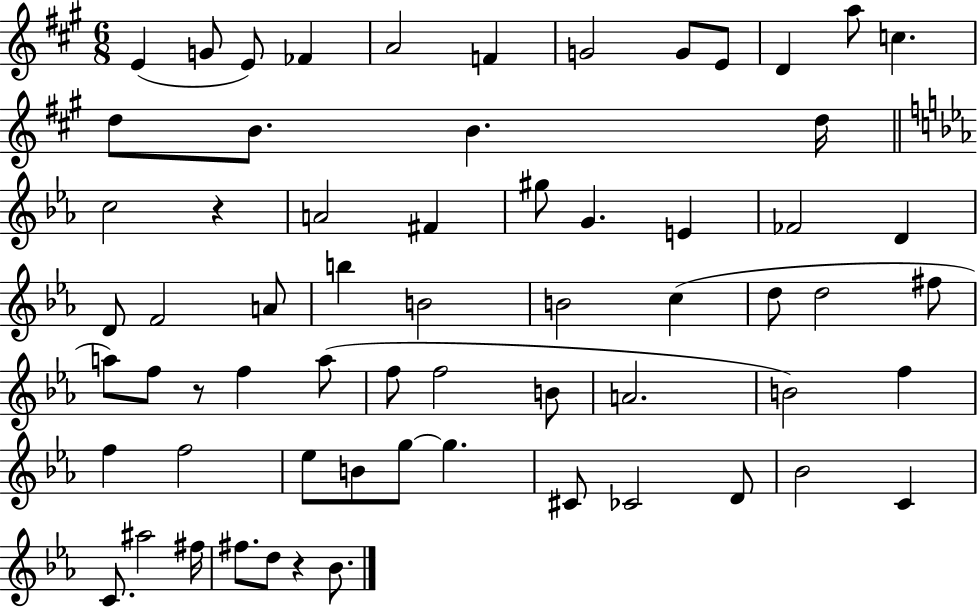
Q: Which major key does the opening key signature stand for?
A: A major